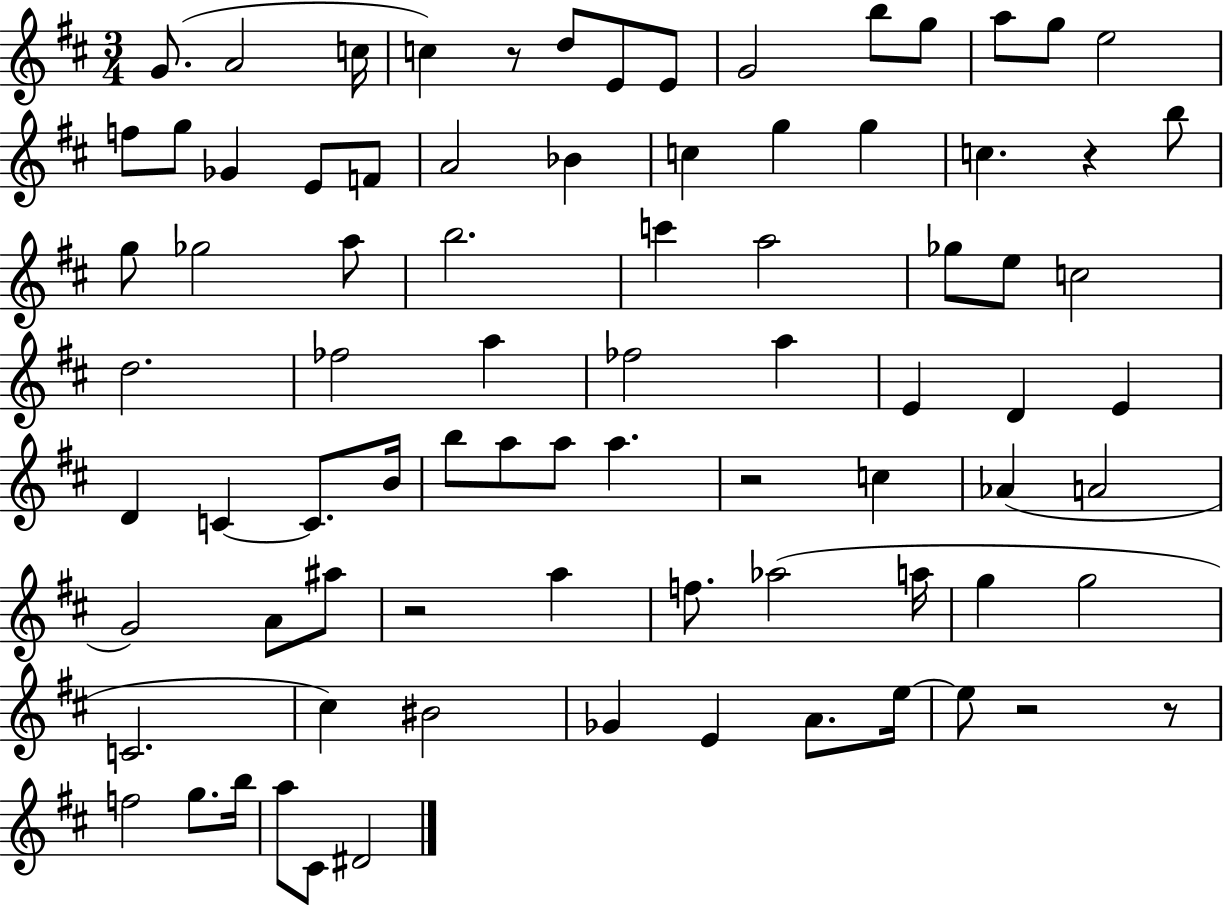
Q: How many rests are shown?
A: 6